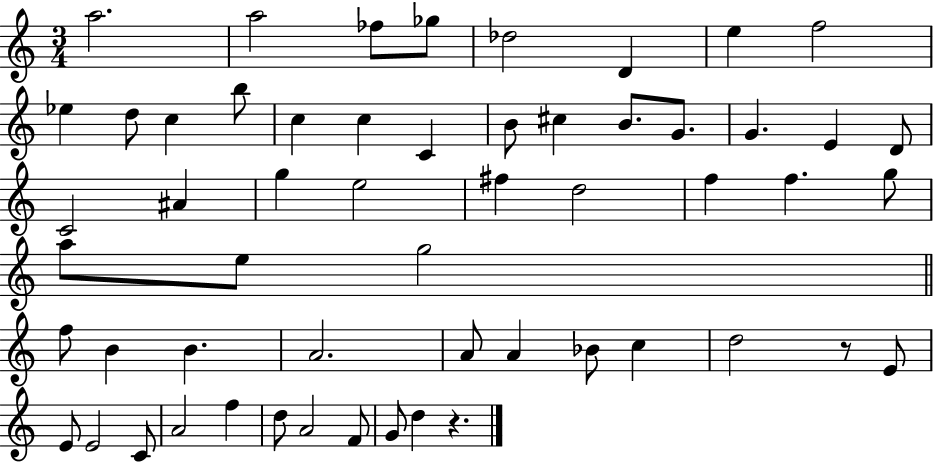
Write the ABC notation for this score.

X:1
T:
M:3/4
L:1/8
K:C
a6 | a4 _f _g | _d4 =D2 | e2 f4 |
_e2 d c2 b | c2 c2 C2 | B ^c2 B3/2 G3/2 | G3 E2 D |
C4 ^A2 | g2 e4 | ^f2 d4 | f2 f3 g |
a e g4 ||
K:C
f B2 B3 | A6 | A A2 _B c2 | d4 z E |
E E4 C | A4 f2 | d A4 F | G d2 z3 |]